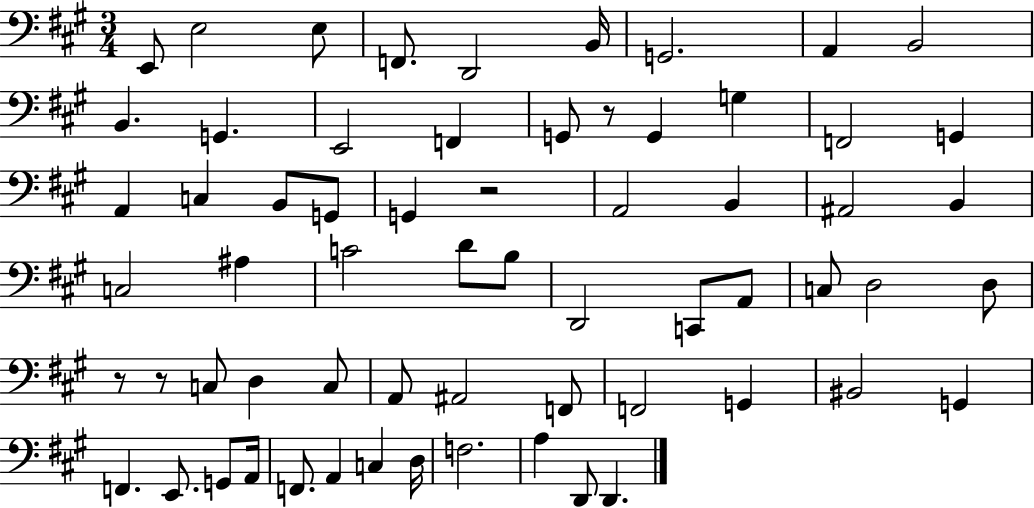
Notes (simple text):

E2/e E3/h E3/e F2/e. D2/h B2/s G2/h. A2/q B2/h B2/q. G2/q. E2/h F2/q G2/e R/e G2/q G3/q F2/h G2/q A2/q C3/q B2/e G2/e G2/q R/h A2/h B2/q A#2/h B2/q C3/h A#3/q C4/h D4/e B3/e D2/h C2/e A2/e C3/e D3/h D3/e R/e R/e C3/e D3/q C3/e A2/e A#2/h F2/e F2/h G2/q B#2/h G2/q F2/q. E2/e. G2/e A2/s F2/e. A2/q C3/q D3/s F3/h. A3/q D2/e D2/q.